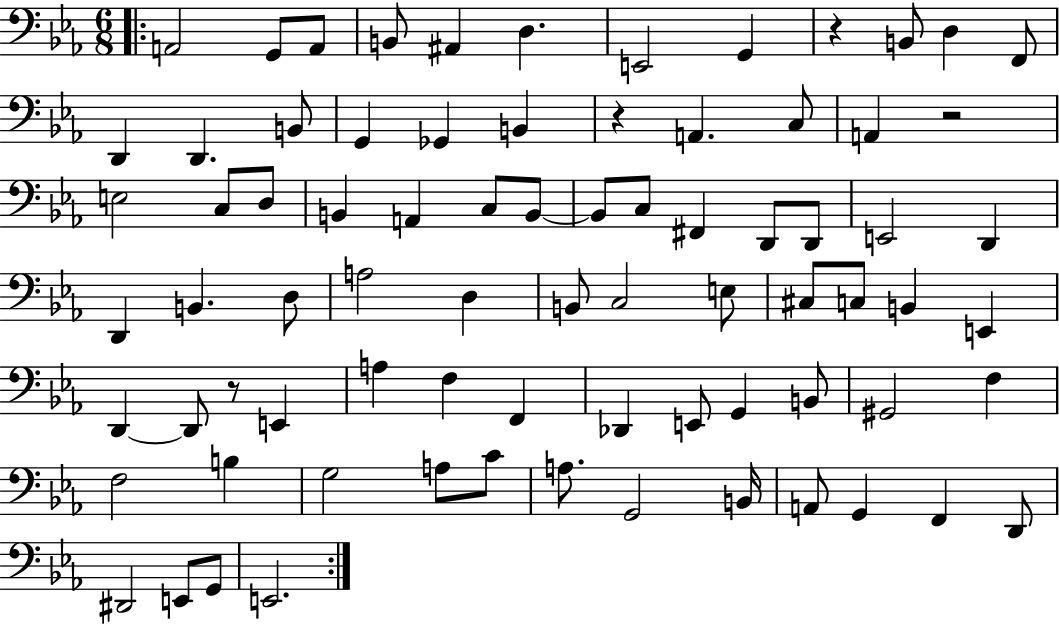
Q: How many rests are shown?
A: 4